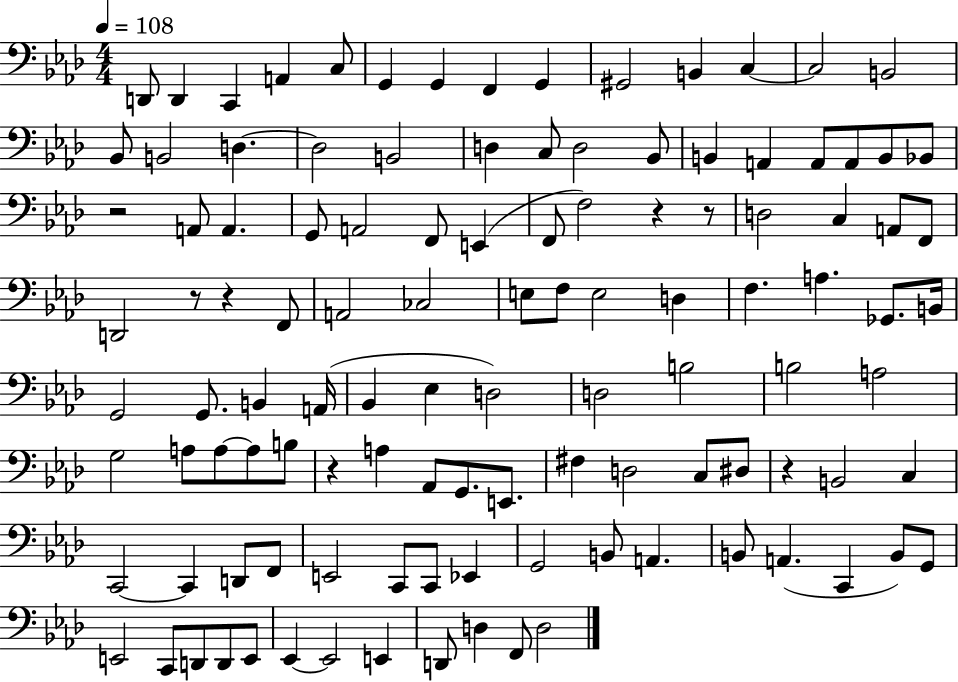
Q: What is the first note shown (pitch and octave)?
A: D2